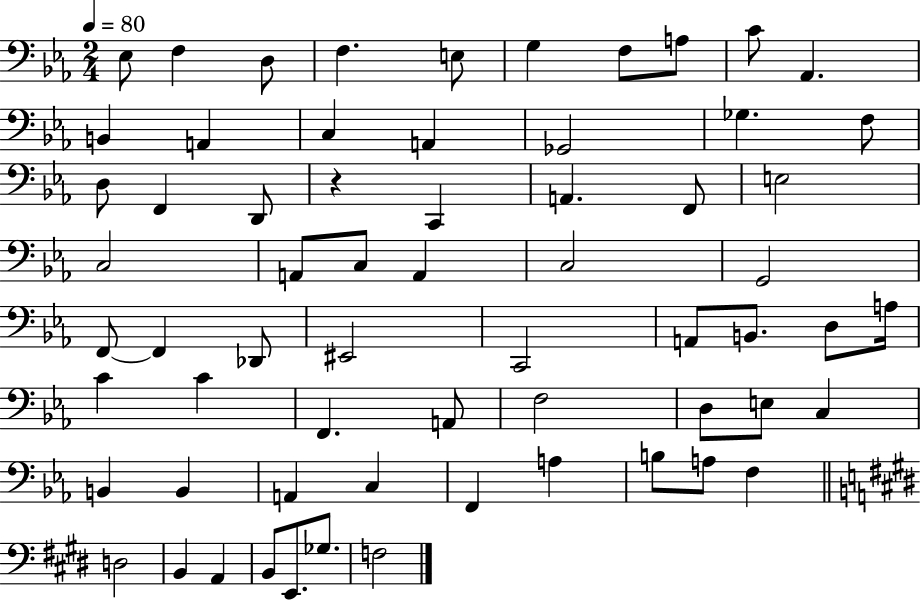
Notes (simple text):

Eb3/e F3/q D3/e F3/q. E3/e G3/q F3/e A3/e C4/e Ab2/q. B2/q A2/q C3/q A2/q Gb2/h Gb3/q. F3/e D3/e F2/q D2/e R/q C2/q A2/q. F2/e E3/h C3/h A2/e C3/e A2/q C3/h G2/h F2/e F2/q Db2/e E#2/h C2/h A2/e B2/e. D3/e A3/s C4/q C4/q F2/q. A2/e F3/h D3/e E3/e C3/q B2/q B2/q A2/q C3/q F2/q A3/q B3/e A3/e F3/q D3/h B2/q A2/q B2/e E2/e. Gb3/e. F3/h